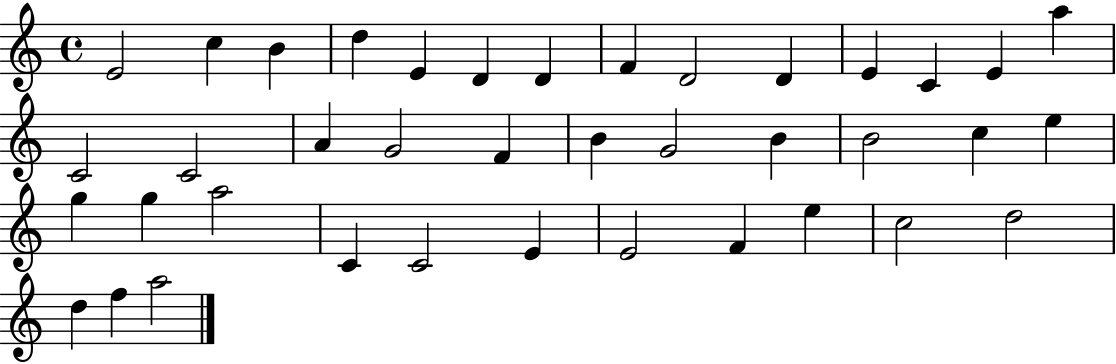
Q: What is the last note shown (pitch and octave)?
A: A5